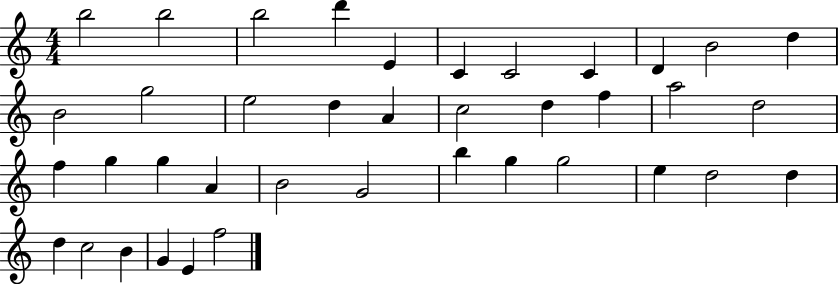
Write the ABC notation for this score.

X:1
T:
M:4/4
L:1/8
K:C
b4 b4 | b4 d'2 E2 | C2 C4 C2 | D2 B4 d2 |
B4 g4 | e4 d2 A2 | c4 d2 f2 | a4 d4 |
f2 g2 g2 A2 | B4 G4 | b2 g2 g4 | e2 d4 d2 |
d2 c4 B2 | G2 E2 f4 |]